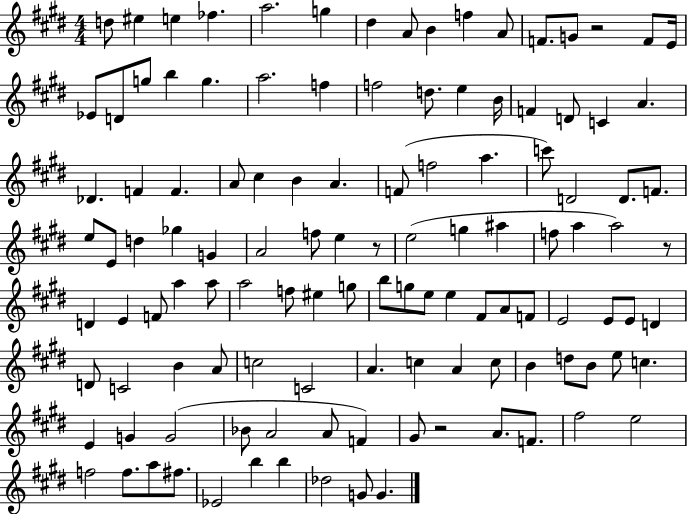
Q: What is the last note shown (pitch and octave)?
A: G4